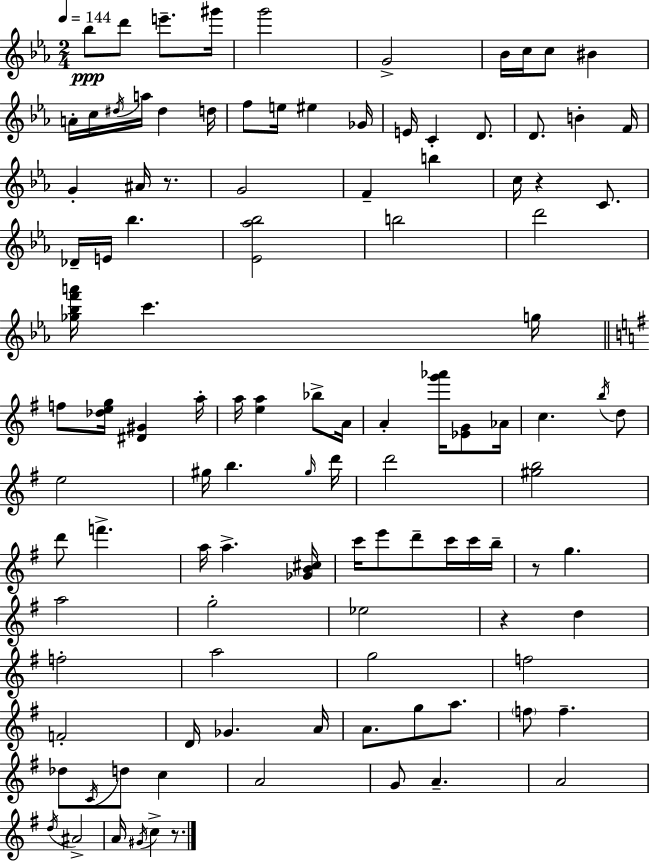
Bb5/e D6/e E6/e. G#6/s G6/h G4/h Bb4/s C5/s C5/e B#4/q A4/s C5/s {D#5/s} A5/s D#5/q D5/s F5/e E5/s E#5/q Gb4/s E4/s C4/q D4/e. D4/e. B4/q F4/s G4/q A#4/s R/e. G4/h F4/q B5/q C5/s R/q C4/e. Db4/s E4/s Bb5/q. [Eb4,Ab5,Bb5]/h B5/h D6/h [Gb5,Bb5,F6,A6]/s C6/q. G5/s F5/e [Db5,E5,G5]/s [D#4,G#4]/q A5/s A5/s [E5,A5]/q Bb5/e A4/s A4/q [G6,Ab6]/s [Eb4,G4]/e Ab4/s C5/q. {B5/s} D5/e E5/h G#5/s B5/q. {G#5/s} D6/s D6/h [G#5,B5]/h D6/e F6/q. A5/s A5/q. [Gb4,B4,C#5]/s C6/s E6/e D6/e C6/s C6/s B5/s R/e G5/q. A5/h G5/h Eb5/h R/q D5/q F5/h A5/h G5/h F5/h F4/h D4/s Gb4/q. A4/s A4/e. G5/e A5/e. F5/e F5/q. Db5/e {C4/s} D5/e C5/q A4/h G4/e A4/q. A4/h {D5/s} A#4/h A4/s {G#4/s} C5/q R/e.